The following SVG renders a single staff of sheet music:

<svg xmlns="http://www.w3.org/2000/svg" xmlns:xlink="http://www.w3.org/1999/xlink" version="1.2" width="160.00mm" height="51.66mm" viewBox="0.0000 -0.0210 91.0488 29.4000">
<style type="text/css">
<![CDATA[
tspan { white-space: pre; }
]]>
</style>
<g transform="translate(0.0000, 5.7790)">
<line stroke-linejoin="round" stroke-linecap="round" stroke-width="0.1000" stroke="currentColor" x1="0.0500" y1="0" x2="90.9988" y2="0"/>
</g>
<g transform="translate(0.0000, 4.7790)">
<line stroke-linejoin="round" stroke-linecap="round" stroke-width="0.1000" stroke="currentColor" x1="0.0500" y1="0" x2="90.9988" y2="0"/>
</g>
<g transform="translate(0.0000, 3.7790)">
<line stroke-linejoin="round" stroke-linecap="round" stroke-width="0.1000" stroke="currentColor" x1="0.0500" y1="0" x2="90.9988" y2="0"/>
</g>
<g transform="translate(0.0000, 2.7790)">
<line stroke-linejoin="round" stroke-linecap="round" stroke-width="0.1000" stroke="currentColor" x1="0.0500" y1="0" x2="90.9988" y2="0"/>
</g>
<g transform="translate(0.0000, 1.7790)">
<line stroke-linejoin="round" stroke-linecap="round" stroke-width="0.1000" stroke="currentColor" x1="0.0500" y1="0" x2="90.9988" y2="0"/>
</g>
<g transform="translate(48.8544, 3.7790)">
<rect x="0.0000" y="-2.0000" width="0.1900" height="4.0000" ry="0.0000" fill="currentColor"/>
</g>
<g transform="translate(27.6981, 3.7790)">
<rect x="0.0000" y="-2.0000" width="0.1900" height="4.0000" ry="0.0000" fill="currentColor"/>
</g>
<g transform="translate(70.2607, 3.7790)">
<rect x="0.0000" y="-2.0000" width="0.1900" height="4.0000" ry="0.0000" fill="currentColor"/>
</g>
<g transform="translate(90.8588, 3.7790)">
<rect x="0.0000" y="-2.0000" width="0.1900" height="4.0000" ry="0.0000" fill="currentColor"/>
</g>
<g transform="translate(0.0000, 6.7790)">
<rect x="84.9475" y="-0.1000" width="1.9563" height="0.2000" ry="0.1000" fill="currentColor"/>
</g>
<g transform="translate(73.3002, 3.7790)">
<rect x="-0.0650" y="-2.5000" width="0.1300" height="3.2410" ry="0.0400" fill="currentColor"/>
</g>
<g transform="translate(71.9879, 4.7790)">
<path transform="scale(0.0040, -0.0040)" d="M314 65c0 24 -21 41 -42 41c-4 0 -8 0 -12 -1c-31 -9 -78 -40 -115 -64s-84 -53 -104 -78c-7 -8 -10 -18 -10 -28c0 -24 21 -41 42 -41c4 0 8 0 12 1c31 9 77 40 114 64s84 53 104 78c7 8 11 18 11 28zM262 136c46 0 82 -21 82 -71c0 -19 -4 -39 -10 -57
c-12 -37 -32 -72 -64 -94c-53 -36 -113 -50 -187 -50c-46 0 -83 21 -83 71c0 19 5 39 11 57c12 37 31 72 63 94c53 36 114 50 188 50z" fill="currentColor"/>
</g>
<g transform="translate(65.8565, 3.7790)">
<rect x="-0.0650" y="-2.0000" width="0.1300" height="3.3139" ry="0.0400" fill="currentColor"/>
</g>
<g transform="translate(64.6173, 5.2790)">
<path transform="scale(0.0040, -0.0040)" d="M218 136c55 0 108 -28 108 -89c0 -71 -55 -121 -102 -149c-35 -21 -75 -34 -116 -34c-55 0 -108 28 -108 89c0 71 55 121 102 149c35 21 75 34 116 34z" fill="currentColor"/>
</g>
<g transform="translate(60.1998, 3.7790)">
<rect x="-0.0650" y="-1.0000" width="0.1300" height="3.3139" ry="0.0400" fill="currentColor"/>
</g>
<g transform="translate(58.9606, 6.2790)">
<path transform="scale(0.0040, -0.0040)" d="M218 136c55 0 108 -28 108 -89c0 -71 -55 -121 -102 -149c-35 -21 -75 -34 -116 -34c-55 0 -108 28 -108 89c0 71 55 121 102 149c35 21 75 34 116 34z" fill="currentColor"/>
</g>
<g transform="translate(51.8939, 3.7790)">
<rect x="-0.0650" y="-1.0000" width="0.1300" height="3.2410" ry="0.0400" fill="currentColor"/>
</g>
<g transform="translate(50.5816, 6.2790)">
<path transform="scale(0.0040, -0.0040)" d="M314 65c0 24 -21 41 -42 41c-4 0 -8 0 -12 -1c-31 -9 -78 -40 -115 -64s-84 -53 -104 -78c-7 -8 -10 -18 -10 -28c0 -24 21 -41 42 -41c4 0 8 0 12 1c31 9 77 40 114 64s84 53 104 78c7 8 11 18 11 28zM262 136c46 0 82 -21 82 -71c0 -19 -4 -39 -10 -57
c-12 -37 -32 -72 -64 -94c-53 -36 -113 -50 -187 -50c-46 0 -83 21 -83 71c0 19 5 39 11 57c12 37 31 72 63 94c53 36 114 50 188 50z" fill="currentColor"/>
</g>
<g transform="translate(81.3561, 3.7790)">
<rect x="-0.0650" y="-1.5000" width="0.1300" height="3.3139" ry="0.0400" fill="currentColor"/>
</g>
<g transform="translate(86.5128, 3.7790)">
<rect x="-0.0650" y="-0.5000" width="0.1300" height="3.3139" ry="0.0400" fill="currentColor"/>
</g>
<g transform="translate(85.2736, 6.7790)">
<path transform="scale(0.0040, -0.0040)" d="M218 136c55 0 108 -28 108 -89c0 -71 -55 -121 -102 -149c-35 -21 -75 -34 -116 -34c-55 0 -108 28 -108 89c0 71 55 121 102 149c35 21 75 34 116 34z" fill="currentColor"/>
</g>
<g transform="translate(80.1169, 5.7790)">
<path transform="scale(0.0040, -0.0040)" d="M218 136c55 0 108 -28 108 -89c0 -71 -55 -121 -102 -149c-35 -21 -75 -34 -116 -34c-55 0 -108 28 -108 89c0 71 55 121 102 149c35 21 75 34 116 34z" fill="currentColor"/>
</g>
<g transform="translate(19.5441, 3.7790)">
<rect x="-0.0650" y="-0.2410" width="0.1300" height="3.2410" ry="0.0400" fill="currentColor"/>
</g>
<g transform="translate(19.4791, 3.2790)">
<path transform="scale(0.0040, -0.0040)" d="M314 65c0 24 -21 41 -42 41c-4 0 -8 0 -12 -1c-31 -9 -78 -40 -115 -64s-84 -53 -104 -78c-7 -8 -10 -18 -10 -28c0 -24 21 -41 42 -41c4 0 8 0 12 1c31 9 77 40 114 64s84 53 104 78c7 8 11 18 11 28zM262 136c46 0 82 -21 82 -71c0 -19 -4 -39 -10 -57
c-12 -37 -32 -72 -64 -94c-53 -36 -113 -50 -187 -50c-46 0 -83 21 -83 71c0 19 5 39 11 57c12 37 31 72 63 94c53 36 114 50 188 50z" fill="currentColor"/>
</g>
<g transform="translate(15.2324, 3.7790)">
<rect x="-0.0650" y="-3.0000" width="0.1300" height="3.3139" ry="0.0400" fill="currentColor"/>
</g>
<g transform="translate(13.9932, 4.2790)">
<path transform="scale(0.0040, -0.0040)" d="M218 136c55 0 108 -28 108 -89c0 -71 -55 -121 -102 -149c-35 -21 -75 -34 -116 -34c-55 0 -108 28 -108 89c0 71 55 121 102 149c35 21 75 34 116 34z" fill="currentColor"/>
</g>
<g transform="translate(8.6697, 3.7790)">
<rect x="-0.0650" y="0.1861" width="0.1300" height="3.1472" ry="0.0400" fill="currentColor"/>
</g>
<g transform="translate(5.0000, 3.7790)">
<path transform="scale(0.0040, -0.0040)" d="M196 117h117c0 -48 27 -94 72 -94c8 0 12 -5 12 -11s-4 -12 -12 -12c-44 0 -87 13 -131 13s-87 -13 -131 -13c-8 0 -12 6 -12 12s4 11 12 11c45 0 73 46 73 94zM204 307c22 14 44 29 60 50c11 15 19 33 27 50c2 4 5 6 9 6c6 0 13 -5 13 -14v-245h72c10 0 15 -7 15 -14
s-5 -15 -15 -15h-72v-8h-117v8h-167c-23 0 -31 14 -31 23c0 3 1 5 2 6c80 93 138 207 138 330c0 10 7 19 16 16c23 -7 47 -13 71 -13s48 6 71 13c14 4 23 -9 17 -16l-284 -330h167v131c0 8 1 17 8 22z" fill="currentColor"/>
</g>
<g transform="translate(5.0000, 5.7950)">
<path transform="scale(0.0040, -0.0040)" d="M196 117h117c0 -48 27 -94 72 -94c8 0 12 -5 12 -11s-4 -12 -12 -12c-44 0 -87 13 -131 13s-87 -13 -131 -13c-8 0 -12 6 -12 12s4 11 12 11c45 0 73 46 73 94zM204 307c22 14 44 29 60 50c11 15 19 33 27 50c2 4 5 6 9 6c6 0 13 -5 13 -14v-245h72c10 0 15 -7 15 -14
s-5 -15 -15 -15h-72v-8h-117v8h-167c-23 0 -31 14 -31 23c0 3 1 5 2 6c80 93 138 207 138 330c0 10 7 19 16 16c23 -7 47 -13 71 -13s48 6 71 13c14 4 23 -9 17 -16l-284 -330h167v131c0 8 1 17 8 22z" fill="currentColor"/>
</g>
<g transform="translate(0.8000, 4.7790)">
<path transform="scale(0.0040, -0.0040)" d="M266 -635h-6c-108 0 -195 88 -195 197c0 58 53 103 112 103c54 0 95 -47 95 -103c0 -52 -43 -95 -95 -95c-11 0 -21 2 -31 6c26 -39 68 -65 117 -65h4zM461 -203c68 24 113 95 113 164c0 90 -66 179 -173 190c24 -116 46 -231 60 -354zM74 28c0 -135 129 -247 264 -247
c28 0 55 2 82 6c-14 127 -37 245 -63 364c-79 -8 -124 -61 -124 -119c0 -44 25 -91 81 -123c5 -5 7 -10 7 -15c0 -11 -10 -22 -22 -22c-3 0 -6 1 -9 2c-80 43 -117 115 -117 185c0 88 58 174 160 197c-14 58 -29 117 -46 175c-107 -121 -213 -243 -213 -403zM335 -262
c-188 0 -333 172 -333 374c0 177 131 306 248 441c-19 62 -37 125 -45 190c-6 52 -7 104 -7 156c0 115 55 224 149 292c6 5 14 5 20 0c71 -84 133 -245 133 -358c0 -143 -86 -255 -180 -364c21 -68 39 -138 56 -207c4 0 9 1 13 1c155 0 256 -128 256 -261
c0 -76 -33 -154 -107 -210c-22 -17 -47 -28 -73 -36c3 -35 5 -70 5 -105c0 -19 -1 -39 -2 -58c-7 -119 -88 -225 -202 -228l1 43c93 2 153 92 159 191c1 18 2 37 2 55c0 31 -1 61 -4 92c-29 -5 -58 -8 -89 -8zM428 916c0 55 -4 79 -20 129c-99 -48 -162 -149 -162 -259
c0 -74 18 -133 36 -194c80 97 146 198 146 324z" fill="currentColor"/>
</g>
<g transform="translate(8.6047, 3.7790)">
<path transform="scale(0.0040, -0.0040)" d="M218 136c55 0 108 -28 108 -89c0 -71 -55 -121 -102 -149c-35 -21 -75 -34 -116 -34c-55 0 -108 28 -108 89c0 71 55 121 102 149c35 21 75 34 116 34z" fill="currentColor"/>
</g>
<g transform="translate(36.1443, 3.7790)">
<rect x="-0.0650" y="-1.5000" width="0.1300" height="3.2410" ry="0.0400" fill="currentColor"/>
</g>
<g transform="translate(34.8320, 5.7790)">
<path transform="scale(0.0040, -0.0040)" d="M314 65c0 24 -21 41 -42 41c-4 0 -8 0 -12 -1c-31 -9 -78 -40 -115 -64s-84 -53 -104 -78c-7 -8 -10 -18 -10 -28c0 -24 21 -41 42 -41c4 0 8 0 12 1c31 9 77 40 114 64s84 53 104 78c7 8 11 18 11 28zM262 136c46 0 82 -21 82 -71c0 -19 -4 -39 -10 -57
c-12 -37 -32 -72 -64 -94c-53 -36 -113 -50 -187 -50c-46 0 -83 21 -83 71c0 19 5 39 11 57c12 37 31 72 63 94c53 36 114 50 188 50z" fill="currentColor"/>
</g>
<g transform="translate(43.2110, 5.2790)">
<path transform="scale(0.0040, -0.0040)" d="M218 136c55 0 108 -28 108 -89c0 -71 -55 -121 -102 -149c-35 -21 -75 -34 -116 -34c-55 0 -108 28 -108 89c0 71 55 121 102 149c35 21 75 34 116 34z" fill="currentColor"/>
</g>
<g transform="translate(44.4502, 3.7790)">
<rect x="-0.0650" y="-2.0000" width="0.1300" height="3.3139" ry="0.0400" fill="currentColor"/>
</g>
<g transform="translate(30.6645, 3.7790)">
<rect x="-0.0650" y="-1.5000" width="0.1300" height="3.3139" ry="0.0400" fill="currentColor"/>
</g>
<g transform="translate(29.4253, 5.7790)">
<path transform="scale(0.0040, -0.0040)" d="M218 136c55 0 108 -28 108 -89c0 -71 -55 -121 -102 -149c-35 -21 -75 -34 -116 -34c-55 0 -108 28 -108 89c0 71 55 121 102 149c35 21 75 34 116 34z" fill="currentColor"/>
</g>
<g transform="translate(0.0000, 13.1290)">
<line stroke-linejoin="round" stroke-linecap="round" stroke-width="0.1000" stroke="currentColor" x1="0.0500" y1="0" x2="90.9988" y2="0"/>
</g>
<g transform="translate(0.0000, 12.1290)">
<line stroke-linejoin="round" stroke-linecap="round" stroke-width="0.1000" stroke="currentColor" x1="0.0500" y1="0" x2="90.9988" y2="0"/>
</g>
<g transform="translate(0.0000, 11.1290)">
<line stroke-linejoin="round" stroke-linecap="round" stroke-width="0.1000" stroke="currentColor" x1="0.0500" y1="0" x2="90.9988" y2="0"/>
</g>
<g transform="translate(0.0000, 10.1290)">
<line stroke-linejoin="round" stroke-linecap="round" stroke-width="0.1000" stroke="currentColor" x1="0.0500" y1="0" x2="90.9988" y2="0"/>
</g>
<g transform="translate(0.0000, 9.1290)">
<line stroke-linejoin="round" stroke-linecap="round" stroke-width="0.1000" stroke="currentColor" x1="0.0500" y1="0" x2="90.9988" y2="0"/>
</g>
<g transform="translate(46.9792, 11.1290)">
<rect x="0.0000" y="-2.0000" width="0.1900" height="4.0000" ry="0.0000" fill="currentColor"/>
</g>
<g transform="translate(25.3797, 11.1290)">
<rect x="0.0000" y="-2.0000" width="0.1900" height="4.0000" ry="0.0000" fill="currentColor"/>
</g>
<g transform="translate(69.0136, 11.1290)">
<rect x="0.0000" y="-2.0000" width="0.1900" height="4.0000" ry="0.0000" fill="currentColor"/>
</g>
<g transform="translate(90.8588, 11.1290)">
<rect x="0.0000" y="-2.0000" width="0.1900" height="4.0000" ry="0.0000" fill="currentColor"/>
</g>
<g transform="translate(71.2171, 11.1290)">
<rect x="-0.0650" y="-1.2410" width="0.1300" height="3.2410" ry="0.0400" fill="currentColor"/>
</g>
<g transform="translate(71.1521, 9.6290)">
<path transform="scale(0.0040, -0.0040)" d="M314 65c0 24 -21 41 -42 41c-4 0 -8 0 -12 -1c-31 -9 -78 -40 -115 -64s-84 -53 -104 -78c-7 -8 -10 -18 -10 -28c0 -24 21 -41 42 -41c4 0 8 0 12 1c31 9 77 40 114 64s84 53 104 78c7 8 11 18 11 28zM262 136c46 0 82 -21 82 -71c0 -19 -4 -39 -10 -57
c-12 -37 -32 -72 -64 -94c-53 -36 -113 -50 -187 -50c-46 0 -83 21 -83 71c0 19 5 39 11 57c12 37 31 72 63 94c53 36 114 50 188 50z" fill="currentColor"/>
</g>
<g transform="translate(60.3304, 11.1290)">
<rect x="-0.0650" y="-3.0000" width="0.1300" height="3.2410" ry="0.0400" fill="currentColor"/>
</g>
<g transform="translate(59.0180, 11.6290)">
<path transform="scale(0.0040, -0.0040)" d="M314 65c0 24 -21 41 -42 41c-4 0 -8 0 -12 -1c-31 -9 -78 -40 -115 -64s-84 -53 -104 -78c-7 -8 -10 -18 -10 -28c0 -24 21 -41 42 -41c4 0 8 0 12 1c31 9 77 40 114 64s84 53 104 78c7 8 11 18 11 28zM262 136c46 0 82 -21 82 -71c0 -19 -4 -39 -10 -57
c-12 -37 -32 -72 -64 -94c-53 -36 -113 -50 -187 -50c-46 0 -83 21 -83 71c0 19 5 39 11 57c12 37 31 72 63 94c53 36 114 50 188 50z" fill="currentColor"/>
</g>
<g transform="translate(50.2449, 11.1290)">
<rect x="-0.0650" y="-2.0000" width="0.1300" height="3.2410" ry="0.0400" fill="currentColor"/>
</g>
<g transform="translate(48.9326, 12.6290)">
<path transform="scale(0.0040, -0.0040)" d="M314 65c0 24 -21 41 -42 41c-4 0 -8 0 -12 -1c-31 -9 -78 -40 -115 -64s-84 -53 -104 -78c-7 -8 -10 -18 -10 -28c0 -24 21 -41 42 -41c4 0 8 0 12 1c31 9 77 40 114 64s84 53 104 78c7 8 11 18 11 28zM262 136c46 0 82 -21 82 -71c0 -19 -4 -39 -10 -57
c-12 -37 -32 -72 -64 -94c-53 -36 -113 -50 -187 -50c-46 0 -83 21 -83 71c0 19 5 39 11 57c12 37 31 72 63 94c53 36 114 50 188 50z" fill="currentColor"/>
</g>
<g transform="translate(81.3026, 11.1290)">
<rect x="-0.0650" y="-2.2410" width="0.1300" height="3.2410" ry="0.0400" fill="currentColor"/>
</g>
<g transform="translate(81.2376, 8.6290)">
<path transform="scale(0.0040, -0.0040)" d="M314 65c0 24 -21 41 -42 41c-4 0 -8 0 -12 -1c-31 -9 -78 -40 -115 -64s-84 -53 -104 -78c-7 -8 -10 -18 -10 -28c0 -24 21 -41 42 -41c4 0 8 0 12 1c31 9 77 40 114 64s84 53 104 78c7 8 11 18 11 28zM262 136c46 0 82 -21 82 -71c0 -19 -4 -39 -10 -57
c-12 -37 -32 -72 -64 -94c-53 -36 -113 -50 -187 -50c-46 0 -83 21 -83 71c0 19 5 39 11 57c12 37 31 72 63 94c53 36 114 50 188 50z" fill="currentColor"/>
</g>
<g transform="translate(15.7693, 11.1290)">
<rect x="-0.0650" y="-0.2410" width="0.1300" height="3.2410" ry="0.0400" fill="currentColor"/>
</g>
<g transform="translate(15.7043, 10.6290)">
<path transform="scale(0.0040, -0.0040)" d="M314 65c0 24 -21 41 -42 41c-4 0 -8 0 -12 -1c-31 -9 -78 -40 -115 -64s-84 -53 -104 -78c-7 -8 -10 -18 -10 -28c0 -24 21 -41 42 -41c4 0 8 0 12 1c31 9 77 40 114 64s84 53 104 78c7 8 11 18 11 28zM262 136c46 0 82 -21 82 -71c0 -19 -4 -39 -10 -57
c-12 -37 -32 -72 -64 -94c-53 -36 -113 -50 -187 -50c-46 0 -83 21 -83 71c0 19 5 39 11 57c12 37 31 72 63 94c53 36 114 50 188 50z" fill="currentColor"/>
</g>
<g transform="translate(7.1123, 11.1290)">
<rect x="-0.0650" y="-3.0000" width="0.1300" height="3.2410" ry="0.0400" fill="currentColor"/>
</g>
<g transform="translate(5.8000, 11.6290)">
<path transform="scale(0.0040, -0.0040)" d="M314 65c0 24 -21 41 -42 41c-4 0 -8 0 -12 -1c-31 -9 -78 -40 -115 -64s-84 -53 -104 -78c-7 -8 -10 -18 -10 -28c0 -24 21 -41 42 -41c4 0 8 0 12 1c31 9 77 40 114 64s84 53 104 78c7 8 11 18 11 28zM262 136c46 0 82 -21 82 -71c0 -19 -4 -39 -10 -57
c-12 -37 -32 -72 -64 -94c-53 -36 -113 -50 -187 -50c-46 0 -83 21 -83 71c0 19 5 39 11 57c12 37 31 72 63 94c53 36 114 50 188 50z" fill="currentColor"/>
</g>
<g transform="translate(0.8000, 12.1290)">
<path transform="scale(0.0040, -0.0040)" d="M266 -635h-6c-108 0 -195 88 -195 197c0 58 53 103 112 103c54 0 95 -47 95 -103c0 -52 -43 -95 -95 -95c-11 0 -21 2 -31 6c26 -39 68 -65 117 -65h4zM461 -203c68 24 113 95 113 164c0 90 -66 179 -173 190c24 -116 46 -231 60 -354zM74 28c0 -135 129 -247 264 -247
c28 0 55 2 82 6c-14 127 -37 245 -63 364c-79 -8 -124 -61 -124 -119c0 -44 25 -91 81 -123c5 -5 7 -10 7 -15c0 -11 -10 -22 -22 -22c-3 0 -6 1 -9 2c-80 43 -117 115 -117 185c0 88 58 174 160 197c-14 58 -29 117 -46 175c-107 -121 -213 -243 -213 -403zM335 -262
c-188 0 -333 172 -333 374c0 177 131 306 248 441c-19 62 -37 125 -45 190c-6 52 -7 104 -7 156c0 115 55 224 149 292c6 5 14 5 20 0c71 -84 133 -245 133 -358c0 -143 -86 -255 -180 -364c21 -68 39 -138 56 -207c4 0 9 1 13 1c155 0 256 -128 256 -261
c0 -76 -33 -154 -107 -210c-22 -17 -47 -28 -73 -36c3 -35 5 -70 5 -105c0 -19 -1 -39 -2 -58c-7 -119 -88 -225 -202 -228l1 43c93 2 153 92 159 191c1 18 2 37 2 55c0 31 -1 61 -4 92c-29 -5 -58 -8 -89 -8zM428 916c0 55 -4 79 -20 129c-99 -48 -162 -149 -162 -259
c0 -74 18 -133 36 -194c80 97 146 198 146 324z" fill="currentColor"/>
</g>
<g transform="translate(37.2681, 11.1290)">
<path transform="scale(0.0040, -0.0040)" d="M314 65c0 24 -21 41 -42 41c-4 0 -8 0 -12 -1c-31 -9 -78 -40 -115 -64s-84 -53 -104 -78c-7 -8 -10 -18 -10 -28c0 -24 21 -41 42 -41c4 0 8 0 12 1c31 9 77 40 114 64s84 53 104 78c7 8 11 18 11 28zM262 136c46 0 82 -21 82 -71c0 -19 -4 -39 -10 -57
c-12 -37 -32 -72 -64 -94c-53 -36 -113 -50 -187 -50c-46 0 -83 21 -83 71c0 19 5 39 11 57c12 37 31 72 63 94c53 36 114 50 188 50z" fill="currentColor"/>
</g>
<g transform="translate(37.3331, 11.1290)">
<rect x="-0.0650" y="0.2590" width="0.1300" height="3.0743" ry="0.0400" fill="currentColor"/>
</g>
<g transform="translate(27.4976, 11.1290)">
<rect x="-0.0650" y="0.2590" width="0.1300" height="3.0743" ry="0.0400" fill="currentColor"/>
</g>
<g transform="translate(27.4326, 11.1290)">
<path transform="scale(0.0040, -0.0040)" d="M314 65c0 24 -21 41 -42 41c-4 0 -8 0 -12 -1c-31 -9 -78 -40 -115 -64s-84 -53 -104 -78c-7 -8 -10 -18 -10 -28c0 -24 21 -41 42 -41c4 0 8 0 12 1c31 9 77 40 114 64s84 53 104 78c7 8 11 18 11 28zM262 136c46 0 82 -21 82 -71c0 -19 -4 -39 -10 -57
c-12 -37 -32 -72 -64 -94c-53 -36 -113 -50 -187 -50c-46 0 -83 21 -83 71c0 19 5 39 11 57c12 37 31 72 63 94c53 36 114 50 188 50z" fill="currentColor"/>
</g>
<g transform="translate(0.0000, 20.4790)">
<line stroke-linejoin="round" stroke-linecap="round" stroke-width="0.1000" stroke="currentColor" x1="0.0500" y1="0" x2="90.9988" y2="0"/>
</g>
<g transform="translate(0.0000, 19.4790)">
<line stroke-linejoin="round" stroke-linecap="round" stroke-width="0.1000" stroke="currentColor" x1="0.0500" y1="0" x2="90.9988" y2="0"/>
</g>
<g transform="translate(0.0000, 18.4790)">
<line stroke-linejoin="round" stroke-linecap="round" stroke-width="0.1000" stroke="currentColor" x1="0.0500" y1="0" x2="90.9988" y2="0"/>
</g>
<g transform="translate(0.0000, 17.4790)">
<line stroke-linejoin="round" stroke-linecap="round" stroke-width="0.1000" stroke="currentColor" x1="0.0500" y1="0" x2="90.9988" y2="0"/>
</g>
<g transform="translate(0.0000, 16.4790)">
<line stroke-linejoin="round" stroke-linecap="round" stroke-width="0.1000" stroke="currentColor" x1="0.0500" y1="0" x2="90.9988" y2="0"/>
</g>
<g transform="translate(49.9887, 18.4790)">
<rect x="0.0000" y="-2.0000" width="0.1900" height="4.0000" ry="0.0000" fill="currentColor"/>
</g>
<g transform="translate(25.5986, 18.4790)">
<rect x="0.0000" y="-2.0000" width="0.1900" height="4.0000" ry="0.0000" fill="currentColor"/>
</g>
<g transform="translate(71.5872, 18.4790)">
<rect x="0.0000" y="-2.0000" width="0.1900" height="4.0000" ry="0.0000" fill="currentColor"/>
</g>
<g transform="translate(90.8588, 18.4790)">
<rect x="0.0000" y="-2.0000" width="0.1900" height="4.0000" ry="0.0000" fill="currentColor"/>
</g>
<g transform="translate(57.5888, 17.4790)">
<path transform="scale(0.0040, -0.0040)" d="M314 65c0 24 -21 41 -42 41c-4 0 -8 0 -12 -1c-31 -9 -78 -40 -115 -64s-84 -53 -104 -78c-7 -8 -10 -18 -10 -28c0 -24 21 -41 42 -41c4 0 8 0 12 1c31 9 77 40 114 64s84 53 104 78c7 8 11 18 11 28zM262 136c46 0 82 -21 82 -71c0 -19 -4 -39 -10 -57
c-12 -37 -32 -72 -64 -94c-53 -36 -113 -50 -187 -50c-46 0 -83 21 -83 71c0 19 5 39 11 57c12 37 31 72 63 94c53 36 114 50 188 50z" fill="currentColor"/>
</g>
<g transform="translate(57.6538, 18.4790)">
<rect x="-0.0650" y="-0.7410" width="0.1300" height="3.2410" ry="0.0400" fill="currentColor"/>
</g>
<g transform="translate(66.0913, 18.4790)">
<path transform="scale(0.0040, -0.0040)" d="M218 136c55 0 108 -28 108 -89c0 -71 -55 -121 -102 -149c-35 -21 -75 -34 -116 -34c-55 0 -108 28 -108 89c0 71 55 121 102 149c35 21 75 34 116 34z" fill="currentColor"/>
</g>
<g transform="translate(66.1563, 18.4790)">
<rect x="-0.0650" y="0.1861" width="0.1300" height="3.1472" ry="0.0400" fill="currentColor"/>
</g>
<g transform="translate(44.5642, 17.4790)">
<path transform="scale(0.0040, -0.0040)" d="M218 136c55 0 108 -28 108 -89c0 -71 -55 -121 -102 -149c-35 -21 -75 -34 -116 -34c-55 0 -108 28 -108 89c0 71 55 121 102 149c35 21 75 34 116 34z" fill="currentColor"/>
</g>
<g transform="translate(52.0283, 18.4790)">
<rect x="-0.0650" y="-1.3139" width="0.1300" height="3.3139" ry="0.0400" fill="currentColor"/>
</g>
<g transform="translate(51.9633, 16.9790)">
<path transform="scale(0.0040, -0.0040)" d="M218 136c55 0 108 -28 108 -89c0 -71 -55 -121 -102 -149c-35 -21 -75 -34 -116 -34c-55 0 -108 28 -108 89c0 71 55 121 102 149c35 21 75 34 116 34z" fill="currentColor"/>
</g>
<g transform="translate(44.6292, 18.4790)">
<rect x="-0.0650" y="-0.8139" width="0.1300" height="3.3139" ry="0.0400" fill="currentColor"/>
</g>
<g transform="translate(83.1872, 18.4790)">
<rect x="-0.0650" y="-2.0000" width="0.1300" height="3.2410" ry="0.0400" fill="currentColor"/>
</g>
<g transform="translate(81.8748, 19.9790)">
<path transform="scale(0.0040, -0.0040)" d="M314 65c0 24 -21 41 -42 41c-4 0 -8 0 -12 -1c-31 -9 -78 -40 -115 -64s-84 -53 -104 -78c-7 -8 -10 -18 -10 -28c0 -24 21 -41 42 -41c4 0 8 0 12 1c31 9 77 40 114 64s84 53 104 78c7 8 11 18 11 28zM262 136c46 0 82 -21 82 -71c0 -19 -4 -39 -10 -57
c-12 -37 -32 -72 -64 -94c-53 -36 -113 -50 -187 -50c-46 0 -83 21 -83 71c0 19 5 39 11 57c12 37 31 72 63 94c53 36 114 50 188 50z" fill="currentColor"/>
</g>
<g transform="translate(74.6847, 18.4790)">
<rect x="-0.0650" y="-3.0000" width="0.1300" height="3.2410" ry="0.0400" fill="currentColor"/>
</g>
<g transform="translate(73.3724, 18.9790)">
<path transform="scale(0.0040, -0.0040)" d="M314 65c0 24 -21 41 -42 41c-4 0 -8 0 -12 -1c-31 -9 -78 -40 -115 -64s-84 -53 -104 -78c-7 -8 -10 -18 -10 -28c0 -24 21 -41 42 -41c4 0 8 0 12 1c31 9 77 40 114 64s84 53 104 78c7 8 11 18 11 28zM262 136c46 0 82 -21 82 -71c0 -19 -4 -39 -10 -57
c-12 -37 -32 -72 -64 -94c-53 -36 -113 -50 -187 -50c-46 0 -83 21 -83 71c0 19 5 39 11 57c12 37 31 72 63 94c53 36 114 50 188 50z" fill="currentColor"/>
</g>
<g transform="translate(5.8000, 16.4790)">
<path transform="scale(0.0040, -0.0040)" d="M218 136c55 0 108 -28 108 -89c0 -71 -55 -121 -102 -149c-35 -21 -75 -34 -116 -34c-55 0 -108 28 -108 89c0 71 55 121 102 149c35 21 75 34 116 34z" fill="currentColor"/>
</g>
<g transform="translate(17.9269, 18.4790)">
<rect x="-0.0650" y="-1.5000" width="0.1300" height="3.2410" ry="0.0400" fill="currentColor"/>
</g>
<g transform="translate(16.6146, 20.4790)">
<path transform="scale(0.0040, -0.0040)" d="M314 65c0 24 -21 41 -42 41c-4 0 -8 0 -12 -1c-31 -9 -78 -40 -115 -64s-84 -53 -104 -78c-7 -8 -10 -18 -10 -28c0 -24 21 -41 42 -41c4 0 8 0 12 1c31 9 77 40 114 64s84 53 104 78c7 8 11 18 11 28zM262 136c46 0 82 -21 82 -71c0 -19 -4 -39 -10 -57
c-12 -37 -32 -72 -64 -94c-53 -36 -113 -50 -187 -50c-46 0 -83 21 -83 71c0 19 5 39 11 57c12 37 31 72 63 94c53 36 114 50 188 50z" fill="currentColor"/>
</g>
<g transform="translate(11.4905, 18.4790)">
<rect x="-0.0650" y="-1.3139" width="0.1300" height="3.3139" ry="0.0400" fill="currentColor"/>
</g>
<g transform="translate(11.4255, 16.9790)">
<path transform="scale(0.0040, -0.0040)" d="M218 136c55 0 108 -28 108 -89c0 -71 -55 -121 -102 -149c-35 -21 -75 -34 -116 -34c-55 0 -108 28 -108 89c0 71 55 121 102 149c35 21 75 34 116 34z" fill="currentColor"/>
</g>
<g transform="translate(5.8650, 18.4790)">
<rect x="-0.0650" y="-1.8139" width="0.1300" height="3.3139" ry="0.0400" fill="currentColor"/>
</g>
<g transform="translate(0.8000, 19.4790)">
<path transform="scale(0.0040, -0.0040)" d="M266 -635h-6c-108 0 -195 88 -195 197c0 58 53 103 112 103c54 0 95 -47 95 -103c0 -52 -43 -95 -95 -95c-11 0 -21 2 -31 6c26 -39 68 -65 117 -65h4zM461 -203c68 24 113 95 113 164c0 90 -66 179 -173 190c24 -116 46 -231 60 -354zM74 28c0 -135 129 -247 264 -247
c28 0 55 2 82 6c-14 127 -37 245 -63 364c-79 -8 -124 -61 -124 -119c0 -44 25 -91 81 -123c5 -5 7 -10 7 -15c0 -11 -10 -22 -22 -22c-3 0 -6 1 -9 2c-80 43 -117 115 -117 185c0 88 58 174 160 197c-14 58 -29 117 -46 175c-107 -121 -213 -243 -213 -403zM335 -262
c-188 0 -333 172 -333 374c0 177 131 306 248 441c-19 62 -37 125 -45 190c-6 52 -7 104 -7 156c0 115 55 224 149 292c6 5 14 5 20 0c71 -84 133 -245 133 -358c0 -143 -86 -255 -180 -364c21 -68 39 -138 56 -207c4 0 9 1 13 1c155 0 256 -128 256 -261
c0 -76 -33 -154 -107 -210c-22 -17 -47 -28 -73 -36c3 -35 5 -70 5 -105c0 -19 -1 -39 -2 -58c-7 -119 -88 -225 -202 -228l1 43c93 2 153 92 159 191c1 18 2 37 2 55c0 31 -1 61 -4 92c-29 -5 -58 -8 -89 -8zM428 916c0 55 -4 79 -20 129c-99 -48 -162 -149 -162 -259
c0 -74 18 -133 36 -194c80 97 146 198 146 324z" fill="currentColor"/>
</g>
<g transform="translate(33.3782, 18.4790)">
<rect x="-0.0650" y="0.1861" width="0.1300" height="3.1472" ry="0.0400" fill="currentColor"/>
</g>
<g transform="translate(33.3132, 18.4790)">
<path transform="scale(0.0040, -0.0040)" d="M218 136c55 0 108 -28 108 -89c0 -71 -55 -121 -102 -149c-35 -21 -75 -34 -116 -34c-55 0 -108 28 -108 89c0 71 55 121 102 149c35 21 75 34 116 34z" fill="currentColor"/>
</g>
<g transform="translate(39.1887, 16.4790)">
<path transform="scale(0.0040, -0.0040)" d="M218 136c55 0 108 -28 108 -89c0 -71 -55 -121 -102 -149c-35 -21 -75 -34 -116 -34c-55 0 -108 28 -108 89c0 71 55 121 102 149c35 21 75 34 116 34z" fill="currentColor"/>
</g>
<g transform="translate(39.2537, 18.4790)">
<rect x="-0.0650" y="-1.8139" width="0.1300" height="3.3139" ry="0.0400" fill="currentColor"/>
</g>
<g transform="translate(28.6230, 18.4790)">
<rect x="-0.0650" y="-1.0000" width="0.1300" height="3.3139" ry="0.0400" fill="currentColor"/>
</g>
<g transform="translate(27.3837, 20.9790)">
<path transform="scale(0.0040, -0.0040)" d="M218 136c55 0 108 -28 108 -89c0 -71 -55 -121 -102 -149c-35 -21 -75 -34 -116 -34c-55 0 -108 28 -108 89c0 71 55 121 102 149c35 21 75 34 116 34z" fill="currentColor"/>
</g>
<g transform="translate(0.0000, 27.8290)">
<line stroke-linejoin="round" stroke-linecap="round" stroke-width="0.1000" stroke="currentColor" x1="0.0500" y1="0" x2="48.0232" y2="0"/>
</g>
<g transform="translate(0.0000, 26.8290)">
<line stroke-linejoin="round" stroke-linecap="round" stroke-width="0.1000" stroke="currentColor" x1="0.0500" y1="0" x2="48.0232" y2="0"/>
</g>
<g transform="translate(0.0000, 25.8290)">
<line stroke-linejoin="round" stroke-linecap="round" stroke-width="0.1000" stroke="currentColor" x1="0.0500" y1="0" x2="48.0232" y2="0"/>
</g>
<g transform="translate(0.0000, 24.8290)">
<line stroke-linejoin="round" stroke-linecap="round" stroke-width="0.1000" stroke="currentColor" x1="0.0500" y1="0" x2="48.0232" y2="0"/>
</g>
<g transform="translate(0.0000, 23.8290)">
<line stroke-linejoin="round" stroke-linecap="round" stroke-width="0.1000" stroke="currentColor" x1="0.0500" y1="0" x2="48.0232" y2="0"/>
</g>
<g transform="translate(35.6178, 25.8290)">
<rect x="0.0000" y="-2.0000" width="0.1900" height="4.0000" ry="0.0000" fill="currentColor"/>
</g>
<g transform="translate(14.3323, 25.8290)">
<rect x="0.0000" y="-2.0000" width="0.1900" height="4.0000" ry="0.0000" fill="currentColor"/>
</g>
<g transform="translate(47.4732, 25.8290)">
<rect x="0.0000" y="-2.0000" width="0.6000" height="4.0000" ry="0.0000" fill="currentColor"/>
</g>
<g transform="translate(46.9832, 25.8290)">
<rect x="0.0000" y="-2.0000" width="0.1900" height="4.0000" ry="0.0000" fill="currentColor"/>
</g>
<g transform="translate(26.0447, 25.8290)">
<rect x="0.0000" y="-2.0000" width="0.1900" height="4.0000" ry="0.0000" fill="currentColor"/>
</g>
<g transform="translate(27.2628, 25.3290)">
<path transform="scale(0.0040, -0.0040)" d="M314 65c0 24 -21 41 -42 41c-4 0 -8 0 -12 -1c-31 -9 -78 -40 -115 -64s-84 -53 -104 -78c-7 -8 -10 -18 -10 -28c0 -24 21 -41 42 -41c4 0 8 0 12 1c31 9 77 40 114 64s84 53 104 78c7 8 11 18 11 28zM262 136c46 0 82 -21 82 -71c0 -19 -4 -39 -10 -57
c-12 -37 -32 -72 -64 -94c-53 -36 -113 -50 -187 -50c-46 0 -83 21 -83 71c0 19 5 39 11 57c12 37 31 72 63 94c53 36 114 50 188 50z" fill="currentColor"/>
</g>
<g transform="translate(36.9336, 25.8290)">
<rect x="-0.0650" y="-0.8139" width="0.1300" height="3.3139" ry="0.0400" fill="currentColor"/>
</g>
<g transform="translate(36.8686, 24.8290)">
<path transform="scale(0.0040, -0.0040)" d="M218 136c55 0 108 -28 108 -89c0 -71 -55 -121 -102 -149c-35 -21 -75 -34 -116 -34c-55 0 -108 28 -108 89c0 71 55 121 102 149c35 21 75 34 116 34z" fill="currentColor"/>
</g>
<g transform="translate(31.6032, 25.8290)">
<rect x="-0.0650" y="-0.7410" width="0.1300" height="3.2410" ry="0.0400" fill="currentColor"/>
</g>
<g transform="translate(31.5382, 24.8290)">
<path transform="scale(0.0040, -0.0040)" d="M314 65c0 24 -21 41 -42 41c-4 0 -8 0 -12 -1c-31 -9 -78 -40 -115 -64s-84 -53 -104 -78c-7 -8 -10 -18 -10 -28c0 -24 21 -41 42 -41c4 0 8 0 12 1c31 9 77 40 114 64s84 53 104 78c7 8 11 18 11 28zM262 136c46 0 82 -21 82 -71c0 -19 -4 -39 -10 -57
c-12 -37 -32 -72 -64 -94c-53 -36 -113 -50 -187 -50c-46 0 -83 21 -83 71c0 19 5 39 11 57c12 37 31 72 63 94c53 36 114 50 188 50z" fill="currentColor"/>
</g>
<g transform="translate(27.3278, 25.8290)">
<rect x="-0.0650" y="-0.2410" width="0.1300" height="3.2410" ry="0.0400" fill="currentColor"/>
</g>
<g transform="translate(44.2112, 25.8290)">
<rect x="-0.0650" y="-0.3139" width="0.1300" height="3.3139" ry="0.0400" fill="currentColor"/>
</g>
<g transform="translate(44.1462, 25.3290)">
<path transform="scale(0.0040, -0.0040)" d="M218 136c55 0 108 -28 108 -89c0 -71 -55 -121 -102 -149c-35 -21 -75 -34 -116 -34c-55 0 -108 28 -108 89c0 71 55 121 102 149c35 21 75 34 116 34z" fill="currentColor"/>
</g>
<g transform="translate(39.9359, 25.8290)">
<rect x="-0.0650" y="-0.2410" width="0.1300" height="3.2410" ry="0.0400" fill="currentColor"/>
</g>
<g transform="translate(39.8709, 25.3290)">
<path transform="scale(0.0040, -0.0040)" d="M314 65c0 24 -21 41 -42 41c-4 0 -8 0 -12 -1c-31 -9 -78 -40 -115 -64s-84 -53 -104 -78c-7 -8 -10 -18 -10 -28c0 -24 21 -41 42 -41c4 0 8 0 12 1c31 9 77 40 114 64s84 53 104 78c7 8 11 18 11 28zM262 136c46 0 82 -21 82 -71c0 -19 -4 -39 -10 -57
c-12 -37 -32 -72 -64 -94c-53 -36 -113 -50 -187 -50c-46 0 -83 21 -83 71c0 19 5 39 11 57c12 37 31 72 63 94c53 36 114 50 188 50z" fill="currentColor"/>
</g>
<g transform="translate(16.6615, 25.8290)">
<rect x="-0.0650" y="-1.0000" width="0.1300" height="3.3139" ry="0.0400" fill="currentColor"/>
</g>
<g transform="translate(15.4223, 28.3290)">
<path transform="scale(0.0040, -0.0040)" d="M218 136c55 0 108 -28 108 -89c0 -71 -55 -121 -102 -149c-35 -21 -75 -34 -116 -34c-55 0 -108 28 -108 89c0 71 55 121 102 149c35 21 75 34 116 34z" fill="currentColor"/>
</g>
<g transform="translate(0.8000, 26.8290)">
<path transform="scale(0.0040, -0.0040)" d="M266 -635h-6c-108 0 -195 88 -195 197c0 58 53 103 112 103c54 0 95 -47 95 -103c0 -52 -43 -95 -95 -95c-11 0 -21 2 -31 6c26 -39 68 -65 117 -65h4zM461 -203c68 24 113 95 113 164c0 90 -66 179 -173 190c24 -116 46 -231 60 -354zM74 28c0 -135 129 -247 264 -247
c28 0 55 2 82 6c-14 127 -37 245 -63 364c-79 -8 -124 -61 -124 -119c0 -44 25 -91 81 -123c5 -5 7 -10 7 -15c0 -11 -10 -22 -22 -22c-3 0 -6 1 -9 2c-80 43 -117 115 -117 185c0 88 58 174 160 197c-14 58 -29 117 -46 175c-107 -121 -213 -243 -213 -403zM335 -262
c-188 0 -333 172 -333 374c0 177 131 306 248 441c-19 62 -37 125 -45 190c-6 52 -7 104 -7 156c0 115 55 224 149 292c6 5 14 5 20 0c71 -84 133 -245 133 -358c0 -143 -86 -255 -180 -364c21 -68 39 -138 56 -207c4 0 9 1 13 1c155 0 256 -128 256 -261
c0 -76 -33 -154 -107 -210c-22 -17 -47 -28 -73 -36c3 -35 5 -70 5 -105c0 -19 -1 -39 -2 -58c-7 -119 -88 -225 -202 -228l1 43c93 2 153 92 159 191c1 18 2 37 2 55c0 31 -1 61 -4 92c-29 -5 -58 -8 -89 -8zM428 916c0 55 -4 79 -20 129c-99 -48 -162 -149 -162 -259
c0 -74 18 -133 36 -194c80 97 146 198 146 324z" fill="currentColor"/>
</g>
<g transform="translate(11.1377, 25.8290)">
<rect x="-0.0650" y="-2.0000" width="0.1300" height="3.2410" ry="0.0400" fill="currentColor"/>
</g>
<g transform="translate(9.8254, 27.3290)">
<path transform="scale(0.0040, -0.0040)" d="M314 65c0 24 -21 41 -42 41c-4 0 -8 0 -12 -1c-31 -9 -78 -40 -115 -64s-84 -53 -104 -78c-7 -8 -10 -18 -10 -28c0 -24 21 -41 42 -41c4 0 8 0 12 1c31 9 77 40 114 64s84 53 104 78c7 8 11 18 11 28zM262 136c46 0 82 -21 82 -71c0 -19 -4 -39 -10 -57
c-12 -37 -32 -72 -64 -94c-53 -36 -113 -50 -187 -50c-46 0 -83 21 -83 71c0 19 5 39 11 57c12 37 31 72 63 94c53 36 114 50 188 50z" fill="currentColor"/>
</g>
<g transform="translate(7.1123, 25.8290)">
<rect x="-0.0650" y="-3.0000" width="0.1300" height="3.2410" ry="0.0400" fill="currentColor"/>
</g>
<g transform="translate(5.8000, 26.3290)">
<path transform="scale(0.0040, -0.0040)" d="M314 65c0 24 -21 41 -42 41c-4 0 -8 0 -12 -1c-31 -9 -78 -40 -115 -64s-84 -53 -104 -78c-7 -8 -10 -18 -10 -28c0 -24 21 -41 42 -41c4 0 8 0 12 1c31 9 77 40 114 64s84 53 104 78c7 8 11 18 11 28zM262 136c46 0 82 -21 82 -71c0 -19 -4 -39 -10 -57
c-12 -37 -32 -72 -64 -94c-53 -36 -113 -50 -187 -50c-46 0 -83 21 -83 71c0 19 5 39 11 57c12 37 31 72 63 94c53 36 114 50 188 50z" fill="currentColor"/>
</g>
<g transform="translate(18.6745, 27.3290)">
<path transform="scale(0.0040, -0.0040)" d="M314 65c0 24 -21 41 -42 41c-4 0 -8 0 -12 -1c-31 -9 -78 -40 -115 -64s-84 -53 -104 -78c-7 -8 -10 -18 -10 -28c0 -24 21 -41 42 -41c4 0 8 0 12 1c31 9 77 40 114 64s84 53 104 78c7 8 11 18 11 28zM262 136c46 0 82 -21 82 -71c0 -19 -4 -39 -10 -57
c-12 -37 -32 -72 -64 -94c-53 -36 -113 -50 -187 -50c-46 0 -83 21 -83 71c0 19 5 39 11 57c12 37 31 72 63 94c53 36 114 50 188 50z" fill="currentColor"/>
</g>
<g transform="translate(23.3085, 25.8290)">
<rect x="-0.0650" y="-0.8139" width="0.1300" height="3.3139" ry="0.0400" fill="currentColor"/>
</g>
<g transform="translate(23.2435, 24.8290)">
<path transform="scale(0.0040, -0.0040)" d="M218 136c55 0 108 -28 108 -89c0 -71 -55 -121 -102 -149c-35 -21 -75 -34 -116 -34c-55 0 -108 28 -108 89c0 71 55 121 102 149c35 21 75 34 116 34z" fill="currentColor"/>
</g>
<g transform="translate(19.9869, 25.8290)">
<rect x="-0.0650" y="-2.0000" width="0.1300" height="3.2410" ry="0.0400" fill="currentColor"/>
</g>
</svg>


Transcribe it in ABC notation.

X:1
T:
M:4/4
L:1/8
K:C
B2 A2 c4 | E2 E4 F2 | D4 D2 F2 | G4 E2 C2 |
A4 c4 | B4 B4 | F4 A4 | e4 g4 |
f2 e2 E4 | D2 B2 f2 d2 | e2 d4 B2 | A4 F4 |
A4 F4 | D2 F4 d2 | c4 d4 | d2 c4 c2 |]